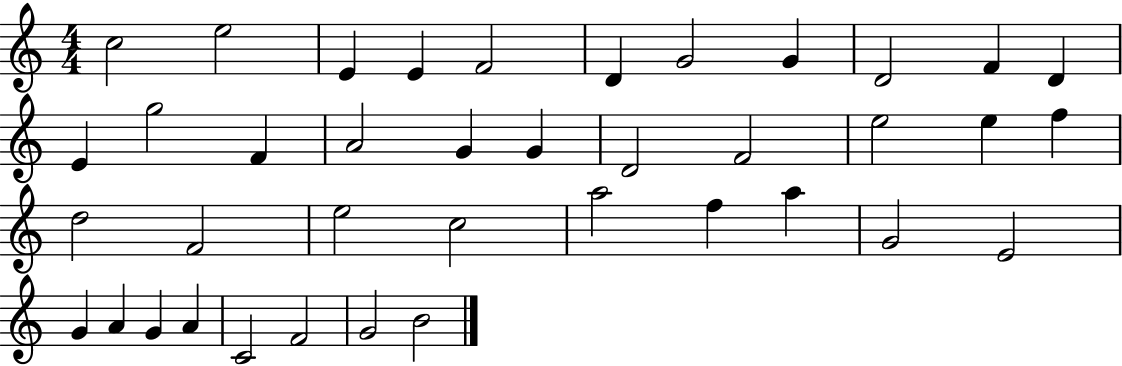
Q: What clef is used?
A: treble